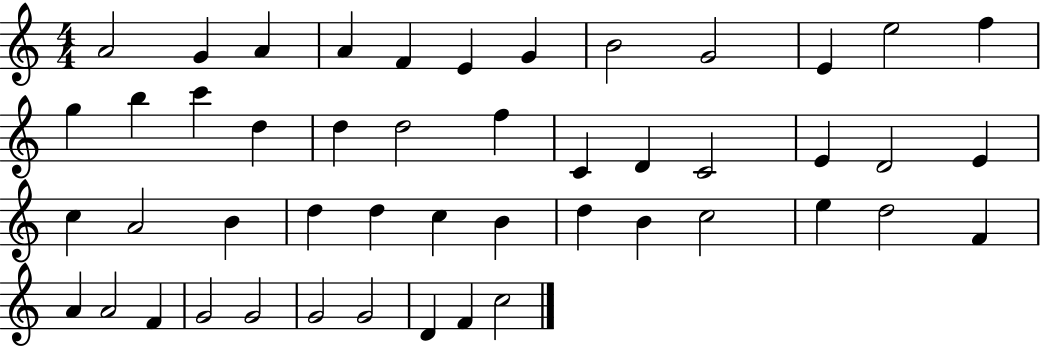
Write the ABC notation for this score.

X:1
T:
M:4/4
L:1/8
K:C
A4 G2 A2 | A2 F2 E2 G2 | B4 G4 | E2 e4 f2 |
g2 b2 c'2 d2 | d2 d4 f2 | C2 D2 C4 | E2 D4 E2 |
c2 A4 B2 | d2 d2 c2 B2 | d2 B2 c4 | e2 d4 F2 |
A2 A4 F2 | G4 G4 | G4 G4 | D2 F2 c4 |]